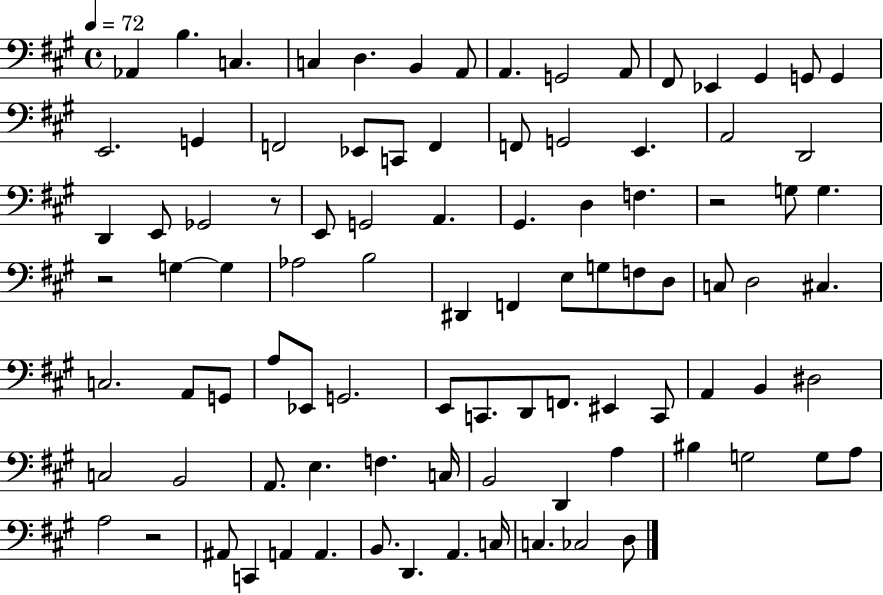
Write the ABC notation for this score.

X:1
T:
M:C
L:1/8
Q:1/4=72
K:A clef=bass
_A,,2 B,3 =C,3 | =C,2 D,3 B,,2 A,, | A,,3 =G,,4 A,, | F,, _E,,2 G,,2 =G,, =G,,2 |
E,,6 =G,,2 | =F,,4 _E,, =C,, =F,,2 | =F,, =G,,4 E,,3 | A,,4 D,,4 |
D,,2 E,, _G,,4 z | E,, =G,,4 A,,3 | G,,3 D,2 =F,3 | z4 =G, =G,3 |
z4 =G,2- =G,2 | _A,4 B,4 | ^D,,2 =F,,2 E, =G, =F, =D, | =C, D,4 ^C,3 |
=C,6 A,, =G,, | A, _E,, =G,,6 | E,, =C,,3/2 D,, =F,,3/2 ^E,,2 =C,, | A,,2 B,,2 ^D,4 |
=C,4 B,,4 | A,,3/2 E,3 =F,3 =C,/2 | B,,4 D,,2 A,2 | ^B,2 =G,4 =G, A, |
A,4 z4 | ^A,, =C,,2 =A,,2 =A,,3 | B,,3/2 D,,3 A,,3 =C,/2 | =C,3 _C,4 D, |]